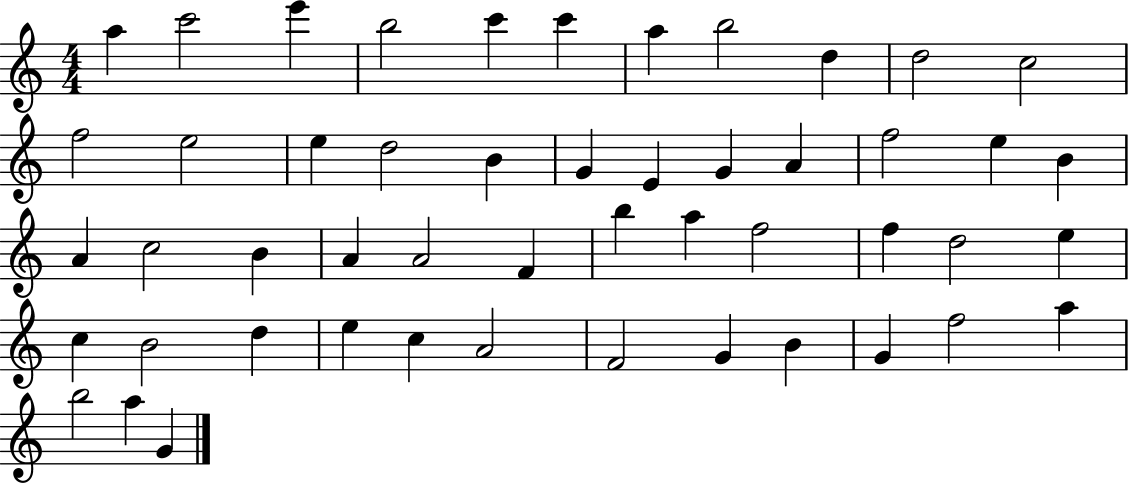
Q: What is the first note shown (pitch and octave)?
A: A5